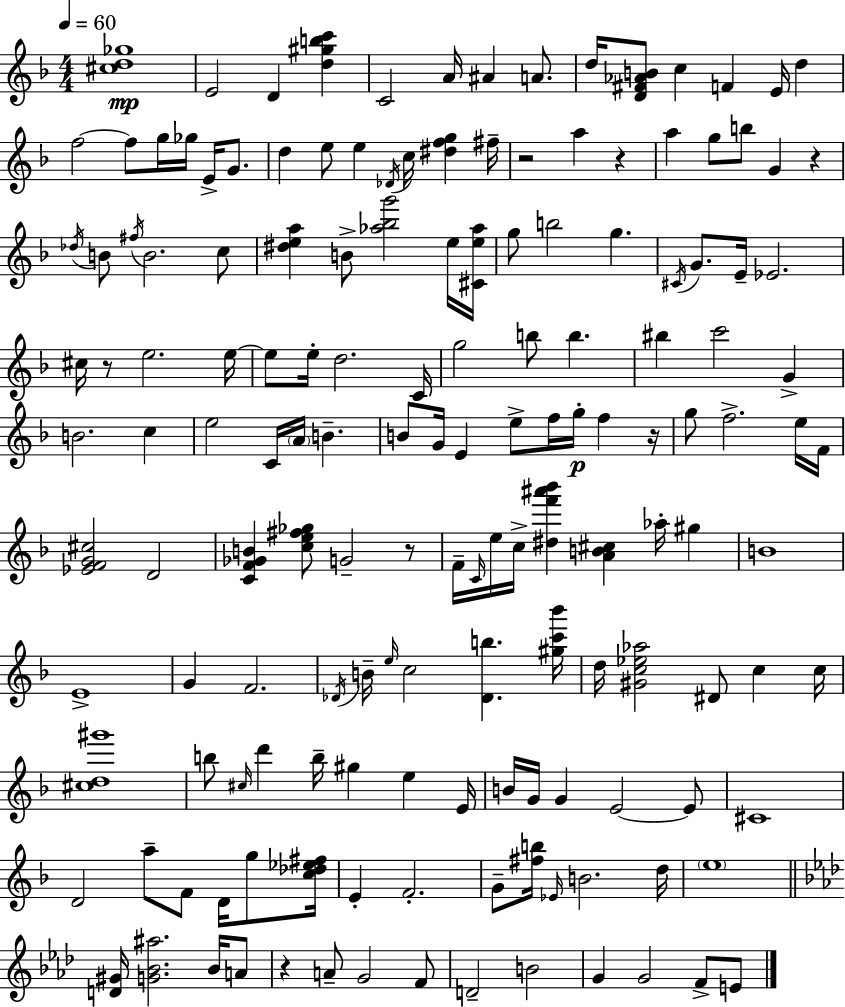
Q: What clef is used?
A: treble